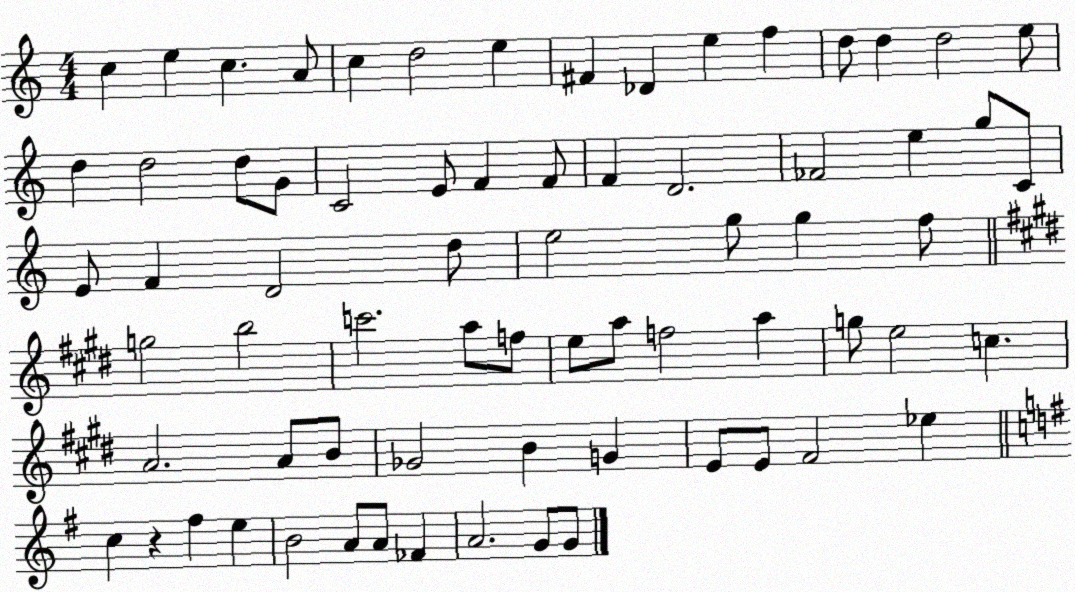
X:1
T:
M:4/4
L:1/8
K:C
c2 e2 c3 A | c2 d4 e2 | ^F2 _D2 e2 =f2 | d d2 d4 e |
d2 d4 d G | C4 E F2 F | F2 D6 | _F4 e2 g C |
E F2 D4 d | e4 g g2 f ||
K:E
=g4 b4 | =c'6 a =f | e a =f4 a2 | =g e4 =c3 |
A6 A B | _G4 B2 =G2 | E E F4 _e2 ||
K:G
c2 z2 f2 e2 | B4 A A _F2 | A6 G G |]